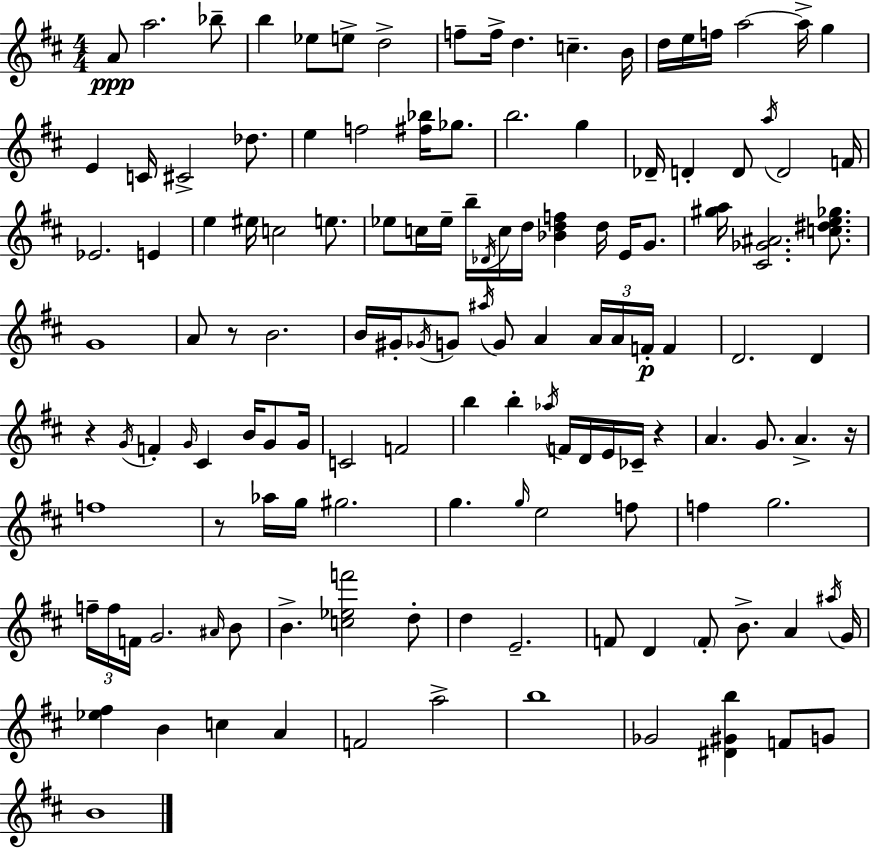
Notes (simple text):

A4/e A5/h. Bb5/e B5/q Eb5/e E5/e D5/h F5/e F5/s D5/q. C5/q. B4/s D5/s E5/s F5/s A5/h A5/s G5/q E4/q C4/s C#4/h Db5/e. E5/q F5/h [F#5,Bb5]/s Gb5/e. B5/h. G5/q Db4/s D4/q D4/e {A5/s} D4/h F4/s Eb4/h. E4/q E5/q E#5/s C5/h E5/e. Eb5/e C5/s Eb5/s B5/s {Db4/s} C5/s D5/s [Bb4,D5,F5]/q D5/s E4/s G4/e. [G#5,A5]/s [C#4,Gb4,A#4]/h. [C5,D#5,E5,Gb5]/e. G4/w A4/e R/e B4/h. B4/s G#4/s {Gb4/s} G4/e {A#5/s} G4/e A4/q 3(A4/s A4/s F4/s) F4/q D4/h. D4/q R/q {G4/s} F4/q {G4/s} C#4/q B4/s G4/e G4/s C4/h F4/h B5/q B5/q {Ab5/s} F4/s D4/s E4/s Cb4/s R/q A4/q. G4/e. A4/q. R/s F5/w R/e Ab5/s G5/s G#5/h. G5/q. {G5/s} E5/h F5/e F5/q G5/h. 3(F5/s F5/s F4/s) G4/h. {A#4/s} B4/e B4/q. [C5,Eb5,F6]/h D5/e D5/q E4/h. F4/e D4/q F4/e B4/e. A4/q {A#5/s} G4/s [Eb5,F#5]/q B4/q C5/q A4/q F4/h A5/h B5/w Gb4/h [D#4,G#4,B5]/q F4/e G4/e B4/w